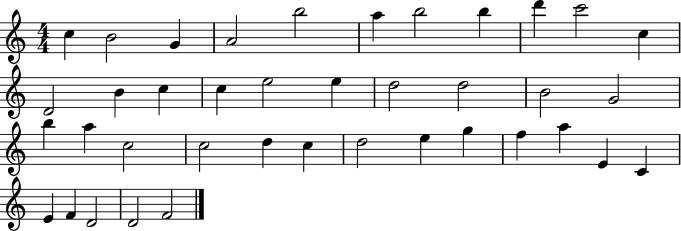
X:1
T:
M:4/4
L:1/8
K:C
c2 B4 G2 | A4 b4 | a2 b4 b2 | d'2 c'4 c2 |
D4 B2 c2 | c2 e4 e2 | d4 d4 | B4 G4 |
b2 a2 c4 | c4 d2 c2 | d4 e2 g2 | f2 a2 E2 C2 |
E2 F2 D4 | D4 F4 |]